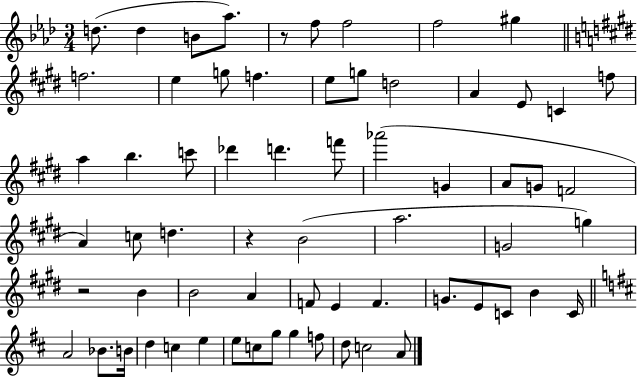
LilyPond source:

{
  \clef treble
  \numericTimeSignature
  \time 3/4
  \key aes \major
  d''8.( d''4 b'8 aes''8.) | r8 f''8 f''2 | f''2 gis''4 | \bar "||" \break \key e \major f''2. | e''4 g''8 f''4. | e''8 g''8 d''2 | a'4 e'8 c'4 f''8 | \break a''4 b''4. c'''8 | des'''4 d'''4. f'''8 | aes'''2( g'4 | a'8 g'8 f'2 | \break a'4) c''8 d''4. | r4 b'2( | a''2. | g'2 g''4) | \break r2 b'4 | b'2 a'4 | f'8 e'4 f'4. | g'8. e'8 c'8 b'4 c'16 | \break \bar "||" \break \key d \major a'2 bes'8. b'16 | d''4 c''4 e''4 | e''8 c''8 g''8 g''4 f''8 | d''8 c''2 a'8 | \break \bar "|."
}